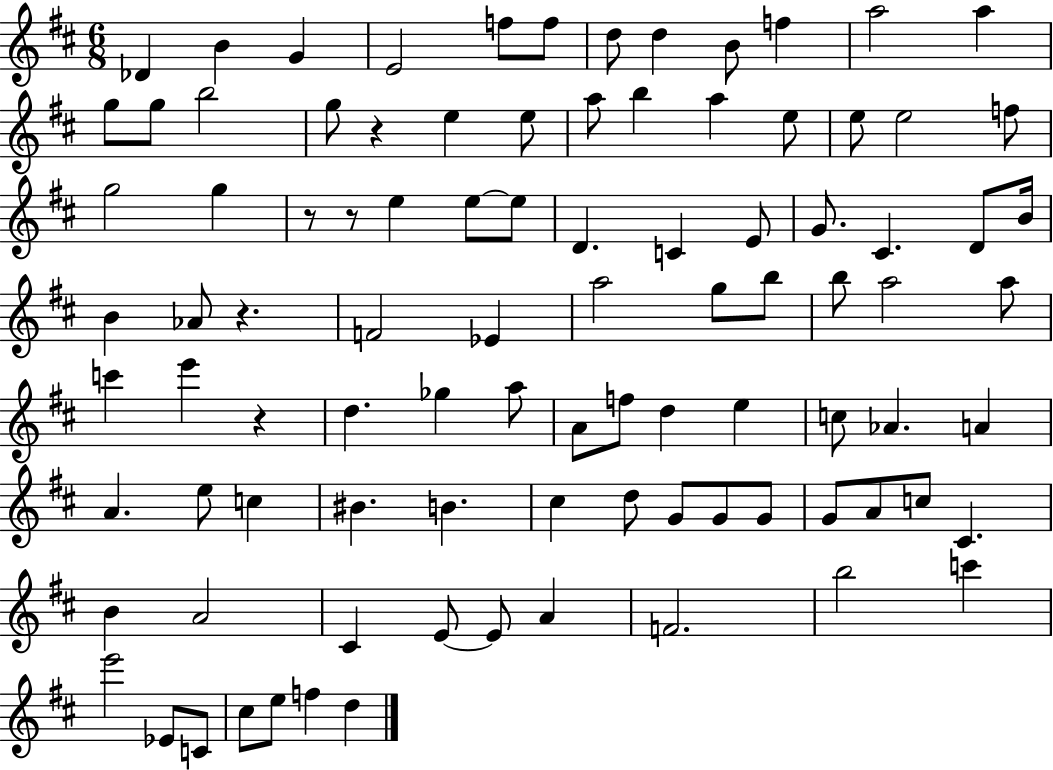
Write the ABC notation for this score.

X:1
T:
M:6/8
L:1/8
K:D
_D2 B2 G2 | E4 =f =f | d d2 B =f2 | a4 a2 |
g g b4 | g z2 e2 e | a b2 a2 e | e e4 =f |
g4 g2 | z z e2 e- e | D3 =C2 E | G3/2 C3 D B/2 |
B2 _A z3 | =F4 _E2 | a4 g b | b a4 a |
=c'2 e'2 z2 | d3 _g2 a | A =f d2 e2 | =c _A3 =A2 |
A3 e =c2 | ^B3 =B3 | c2 d G G G | G A =c ^C3 |
B2 A4 | C2 E- E A2 | =F6 | b4 =c'2 |
e'4 _E =C | c e =f2 d2 |]